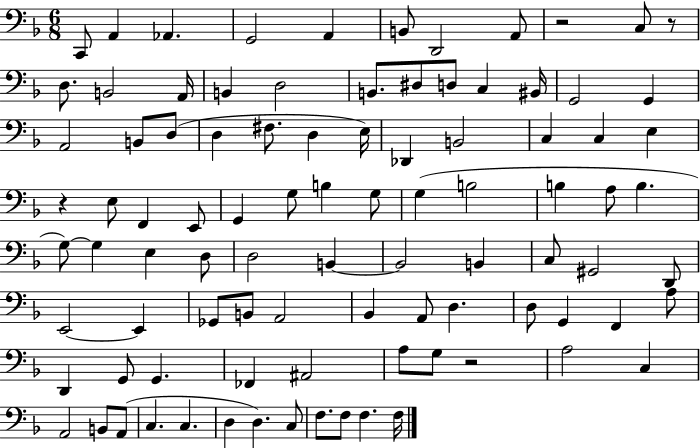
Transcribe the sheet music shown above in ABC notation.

X:1
T:
M:6/8
L:1/8
K:F clef=bass
C,, A,,2 _A,,3 | G,,4 A,,2 | =B,, D,,4 A,, | z4 C, z |
D,3/2 =B,,4 A,,/2 | =B,,2 D,4 | =B,,3/2 ^D, =D, C,2 ^B,,/2 | G,,4 G,,2 |
A,,4 =B,, (D, | D,2 ^F,3/2 D,2 E,/2) | _D,,2 =B,,4 | C,2 C,2 E,2 |
z2 E, F,,2 E,, | G,,2 G, =B,2 G, | (G,2 =B,4 | =B,2 A, =B,3 |
G,-) G,2 E,2 D, | D,4 =B,,2- | =B,,4 =B,,2 | C, ^G,,4 D,, |
E,,4- E,,2 | _G,, =B,, A,,4 | B,,2 A,, D,3 | D, G,,2 F,,2 A, |
D,,2 G,, G,,3 | _F,,2 ^A,,4 | A, G, z4 | A,4 C,2 |
A,,4 =B,, (A,, | C,3 C,3 | D,2 D,3) C, | F,3/2 F, F,3 F,/2 |]